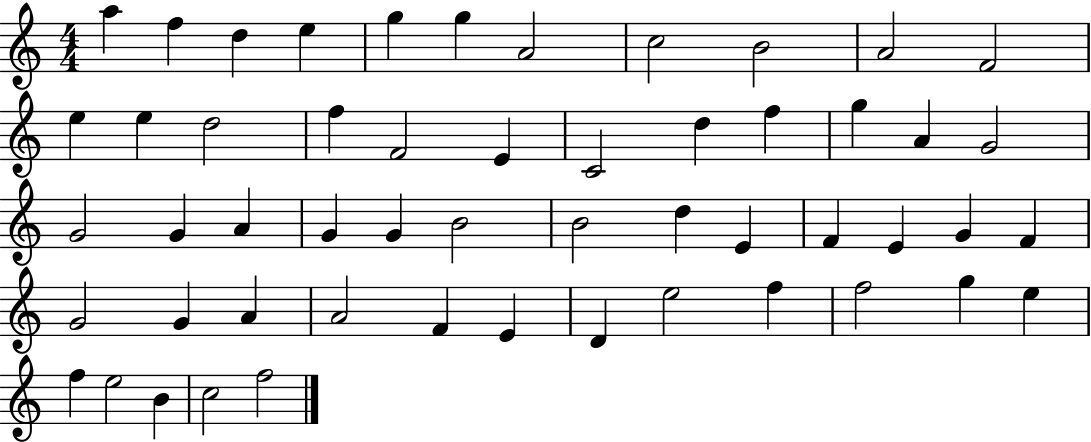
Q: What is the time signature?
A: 4/4